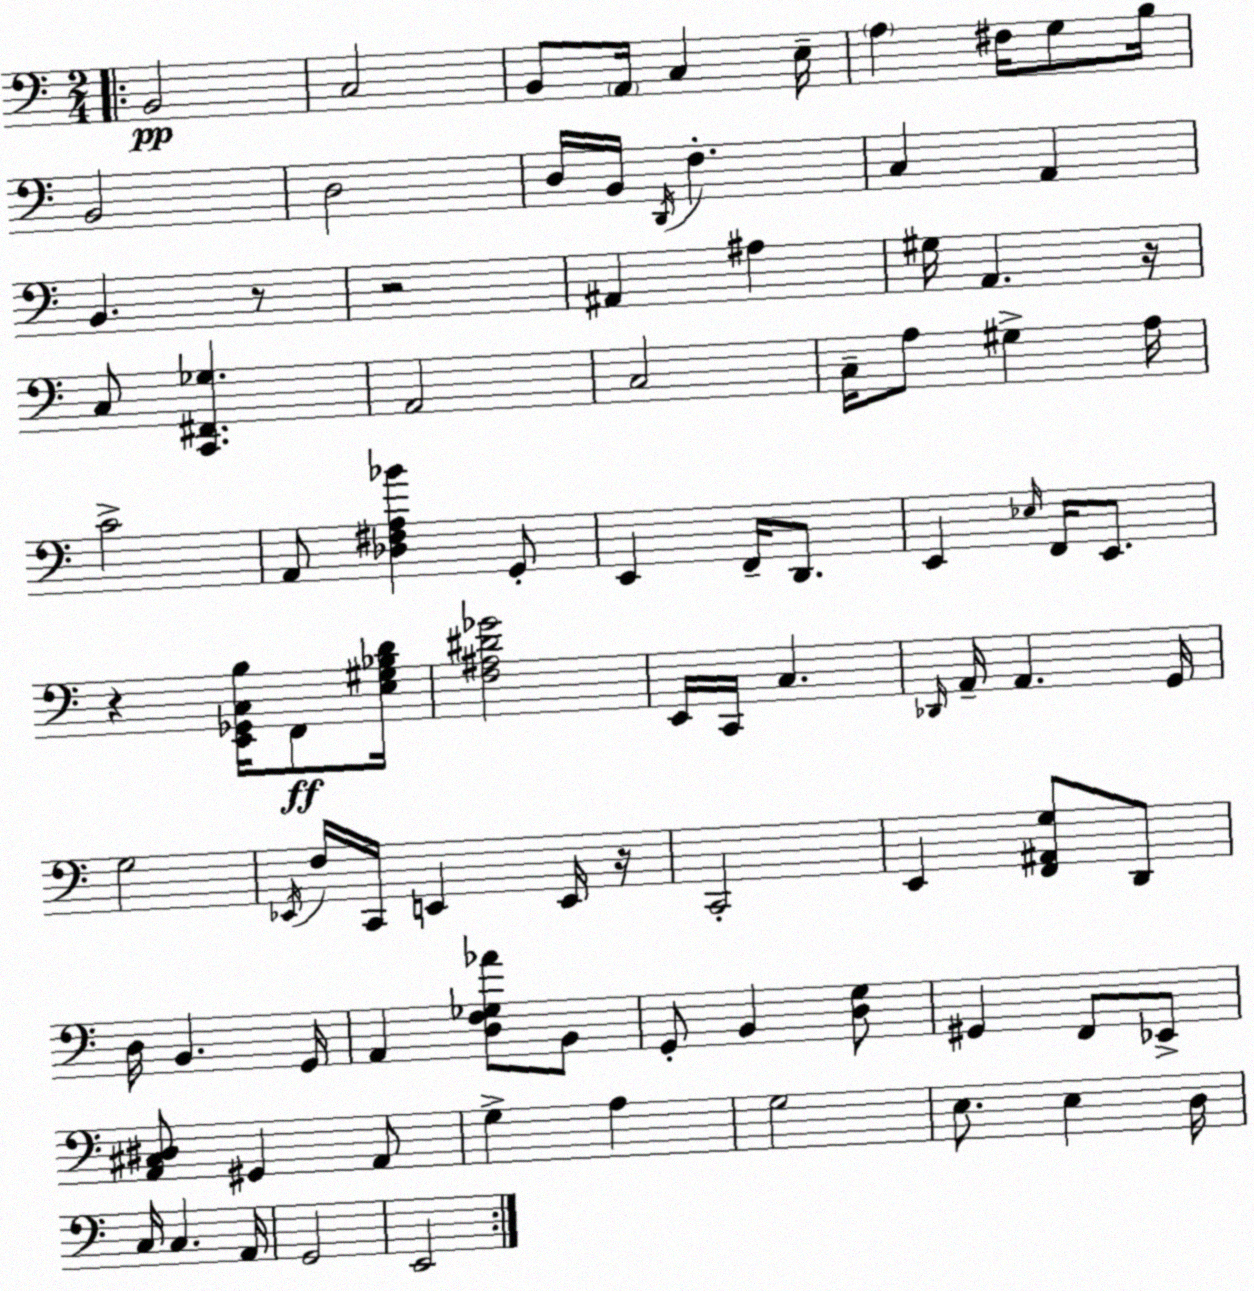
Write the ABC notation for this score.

X:1
T:
M:2/4
L:1/8
K:C clef=bass
|: !pp!B,,4 | C,4 | B,, A,,/2 C,2 !tenuto!E,/2 | A,2 ^F,/2 G, B,/2 |
B,,4 | D,4 | D,/2 B,,/2 {/D,,/2} .F,3 | C,2 A,,2 |
B,,3 z | z4 | ^A,,2 ^A,2 | ^G,/2 A,,3 z/2 |
C, [C,,^F,,_G,]3 | A,,4 | C,4 | !tenuto!C,/2 A, !accent!^G,2 A,/2 |
!accent!C4 | A,, [_D,^F,A,_B]2 .G,, | E,,2 !tenuto!F,,/2 D,,3/2 | E,,2 {_E,/2} F,,/2 =E,,3/2 |
z2 [E,,_G,,C,B,]/2 !ff!F,, [E,^G,_B,D]/2 | [F,^A,^D_G]4 | E,,/2 C,,/2 C,3 | {_D,,/2} !tenuto!A,,/2 A,,3 G,,/2 |
G,4 | {/_E,,/2} F,/2 C,,/2 =E,,2 =E,,/2 z/2 | .C,,4 | E,,2 [F,,^A,,G,] D,, |
D,/2 B,,3 G,,/2 | A,,2 [D,F,_G,_A] B,, | .G,, B,,2 [D,G,] | ^G,,2 F,, !accent!_E,, |
[A,,^C,^D,] ^G,,2 A,, | !accent!G,2 A,2 | G,4 | E,3/2 E,2 D,/2 |
C,/2 C,3 A,,/2 | G,,4 | E,,4 :|